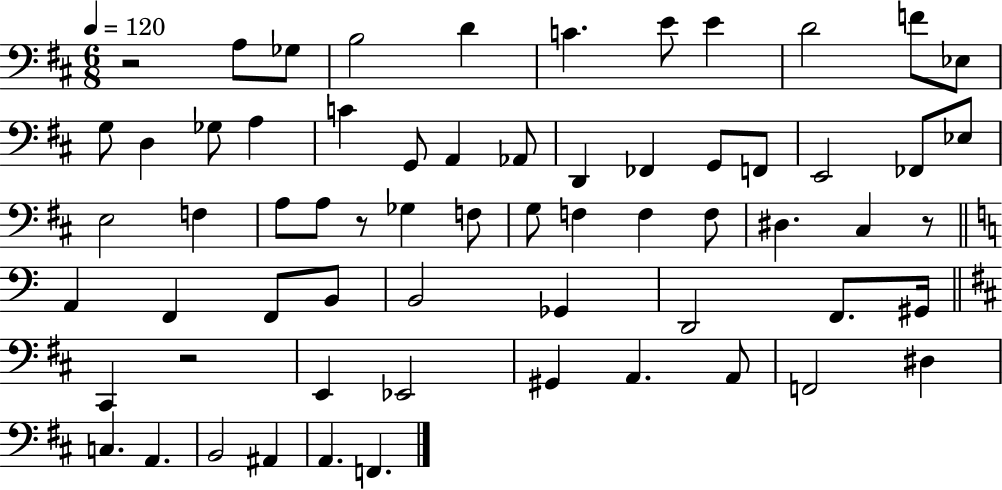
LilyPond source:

{
  \clef bass
  \numericTimeSignature
  \time 6/8
  \key d \major
  \tempo 4 = 120
  r2 a8 ges8 | b2 d'4 | c'4. e'8 e'4 | d'2 f'8 ees8 | \break g8 d4 ges8 a4 | c'4 g,8 a,4 aes,8 | d,4 fes,4 g,8 f,8 | e,2 fes,8 ees8 | \break e2 f4 | a8 a8 r8 ges4 f8 | g8 f4 f4 f8 | dis4. cis4 r8 | \break \bar "||" \break \key c \major a,4 f,4 f,8 b,8 | b,2 ges,4 | d,2 f,8. gis,16 | \bar "||" \break \key b \minor cis,4 r2 | e,4 ees,2 | gis,4 a,4. a,8 | f,2 dis4 | \break c4. a,4. | b,2 ais,4 | a,4. f,4. | \bar "|."
}